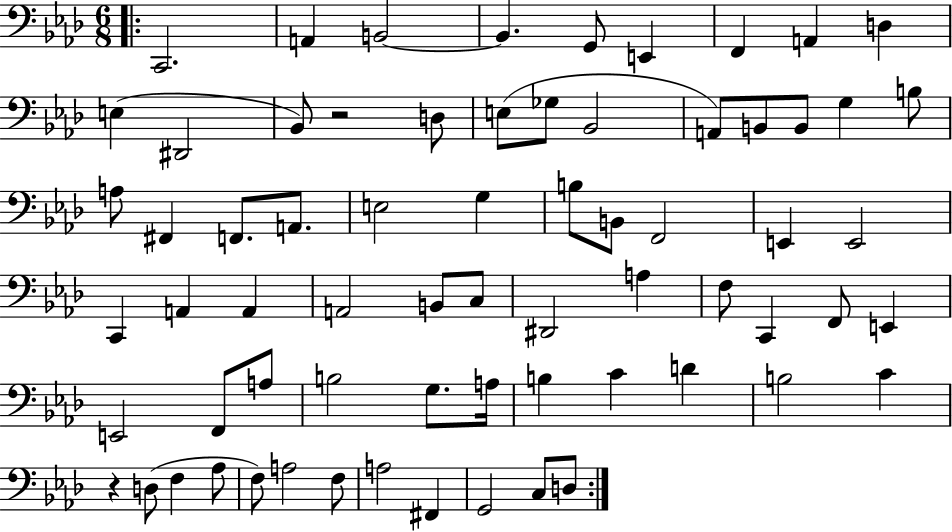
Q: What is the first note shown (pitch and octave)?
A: C2